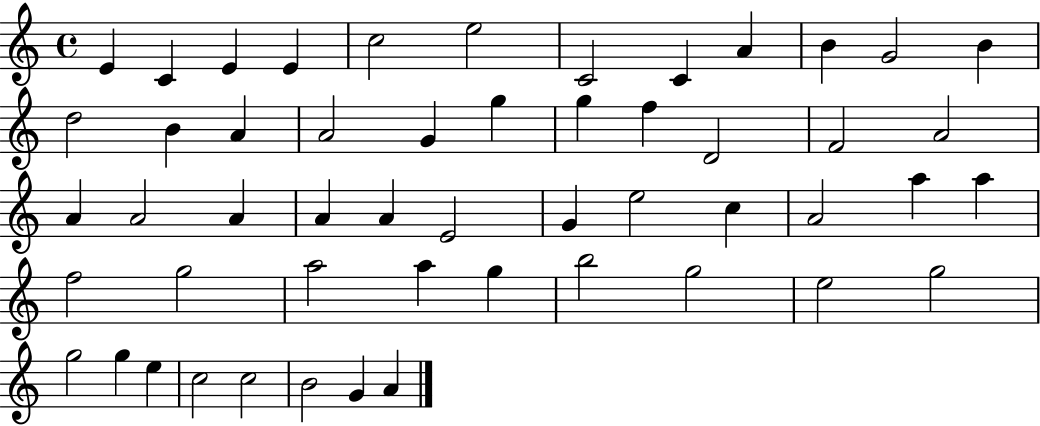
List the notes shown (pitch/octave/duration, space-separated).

E4/q C4/q E4/q E4/q C5/h E5/h C4/h C4/q A4/q B4/q G4/h B4/q D5/h B4/q A4/q A4/h G4/q G5/q G5/q F5/q D4/h F4/h A4/h A4/q A4/h A4/q A4/q A4/q E4/h G4/q E5/h C5/q A4/h A5/q A5/q F5/h G5/h A5/h A5/q G5/q B5/h G5/h E5/h G5/h G5/h G5/q E5/q C5/h C5/h B4/h G4/q A4/q